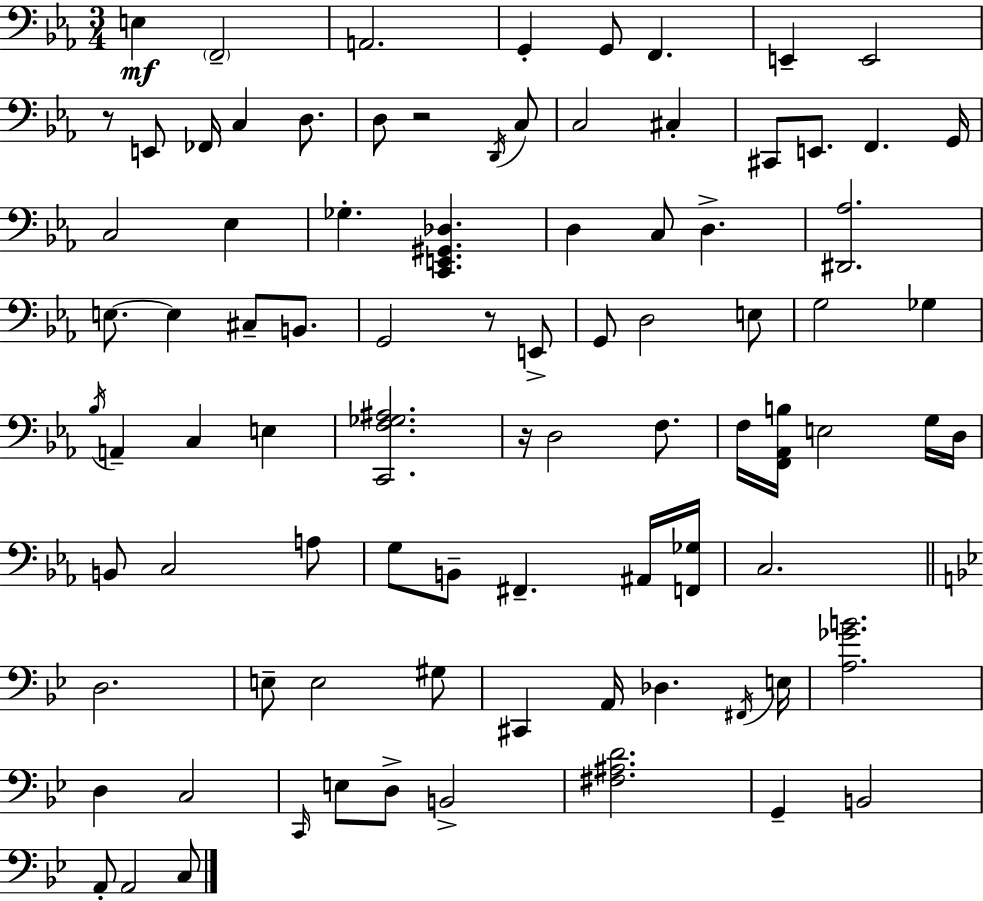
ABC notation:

X:1
T:
M:3/4
L:1/8
K:Cm clef=bass
!mf!=E,2 !tenuto!F,,4 | =A,,6 | .G,,2 G,, F,,3 | !tenuto!=E,,2 =E,,4 |
z =E,, _F,,/2 C,2 D,3/2 | D, z4 {/D,,/2} C, | C,4 .^C,2 | ^C,, =E,,3/2 F,,3 G,,/2 |
C,4 E,2 | ._G,3 [C,,=E,,^G,,_D,]3 | D,2 C, !accent!D,3 | [^D,,A,]6 |
=E,3/2- =E,2 !tenuto!^C, =B,,3/2 | G,,4 z !accent!=E,, | G,, D,4 =E, | G,4 _G,2 |
{/B,/2} !tenuto!=A,,2 C,2 =E,2 | [C,,F,_G,^A,]6 | z/2 D,4 F,3/2 | F,/2 [F,,A,,=B,]/2 =E,4 G,/2 D,/2 |
=B,, C,4 =A, | G, !tenuto!=B,, !tenuto!^F,,3 ^A,,/2 [=F,,_G,]/2 | C,6 ||
K:Bb clef=bass
D,6 | !tenuto!=E, =E,4 ^G, | ^C,,2 A,,/2 _D,3 {/^F,,/2} =E,/2 | [A,_G=B]6 |
D,2 C,4 | {C,,/2} =E, !accent!D, !accent!=B,,4 | [^F,^A,D]6 | !tenuto!G,,2 =B,,4 |
.A,, A,,4 C, |]